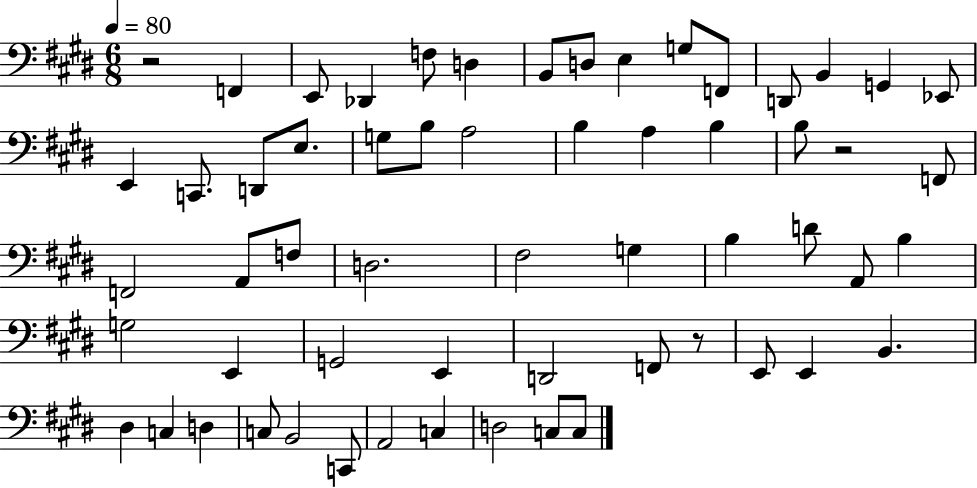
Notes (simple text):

R/h F2/q E2/e Db2/q F3/e D3/q B2/e D3/e E3/q G3/e F2/e D2/e B2/q G2/q Eb2/e E2/q C2/e. D2/e E3/e. G3/e B3/e A3/h B3/q A3/q B3/q B3/e R/h F2/e F2/h A2/e F3/e D3/h. F#3/h G3/q B3/q D4/e A2/e B3/q G3/h E2/q G2/h E2/q D2/h F2/e R/e E2/e E2/q B2/q. D#3/q C3/q D3/q C3/e B2/h C2/e A2/h C3/q D3/h C3/e C3/e